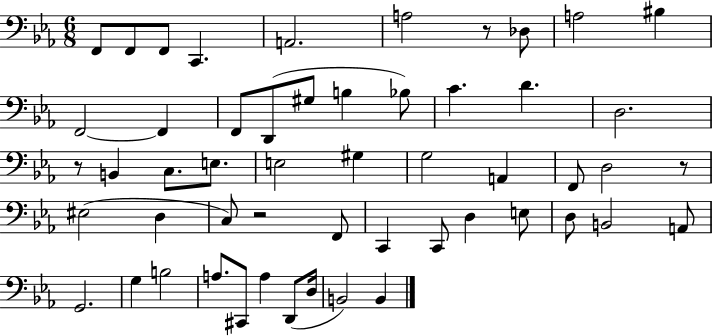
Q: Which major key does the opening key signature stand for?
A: Eb major